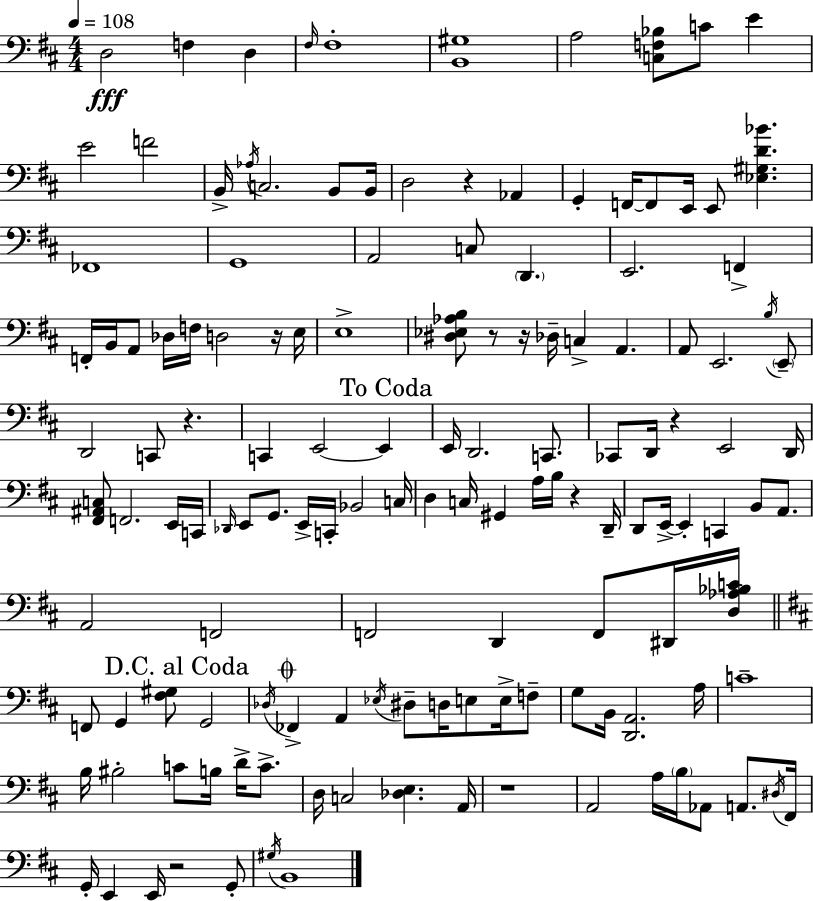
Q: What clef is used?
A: bass